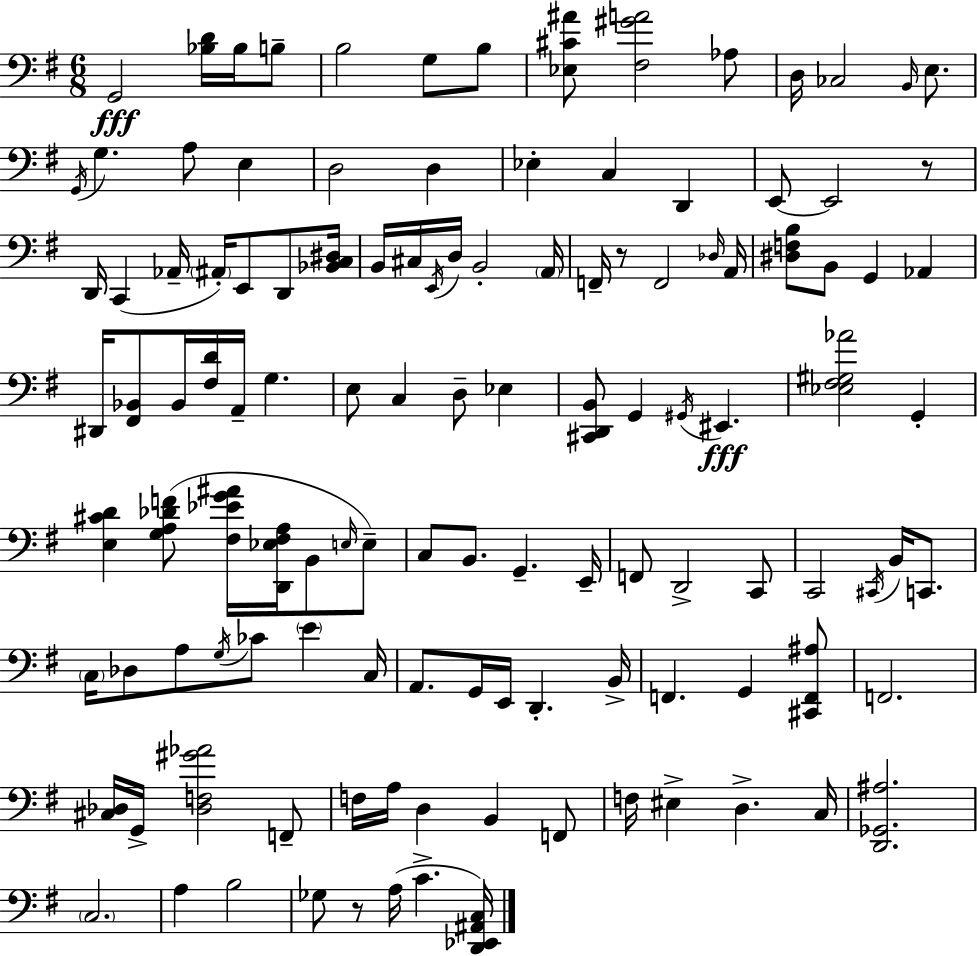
X:1
T:
M:6/8
L:1/8
K:Em clef=bass
!fff!G,,4 [_B,D]/2 _B,/2 !tenuto!=B, | B,4 G, B, | [_E,^C^A] [F,^G=A]4 _A, | D,/2 _C,4 {B,,/2} E,3/2 |
{/G,,/2} G,3 A, E,2 | D,4 D,2 | ._E,2 C,2 D,,2 | E,,- E,,4 z |
D,,/2 (C,,2 !tenuto!_A,,/2 .^A,,/2) E,, D,, [_B,,C,^D,]/2 | B,,/2 ^C,/2 {/E,,/2} D,/2 .B,,4 A,,/2 | !tenuto!=F,,/2 z =F,,4 {_D,/2} A,,/2 | [^D,=F,B,] B,, G,,2 _A,,2 |
^D,,/2 [F,,_B,,] _B,,/2 [F,=D]/2 !tenuto!A,,/2 G,3 | E, C,2 !tenuto!D, _E,2 | [^C,,D,,B,,] G,,2 {/^G,,/2} !fff!^E,,3 | [_E,F,^G,_A]4 .=G,,2 |
[E,^CD]2 ([G,A,_D=F] [^F,_EG^A]/2 [=D,,_E,^F,=A,]/2 B,, {=E,/2} !tenuto!=E,) | C, B,,3/2 !tenuto!G,,3 !tenuto!E,,/2 | =F,, !accent!D,,4 C,, | C,,4 {/^C,,/2} B,,/2 =C,,3/2 |
C,/2 _D, A, {/G,/2} _C E2 =C,/2 | A,,3/2 G,,/2 E,,/2 .D,,3 !accent!B,,/2 | =F,,3 G,,2 [^C,,=F,,^A,] | =F,,6 |
[^C,_D,]/2 !accent!G,,/2 [_D,=F,^G_A]4 !tenuto!=F,, | =F,/2 A,/2 D,2 B,,2 =F,, | =F,/2 !accent!^E,2 !accent!D,3 C,/2 | [D,,_G,,^A,]6 |
C,6 | A,2 B,4 | _G, z (A,/2 !accent!C3 [D,,_E,,^A,,C,]/2) |]